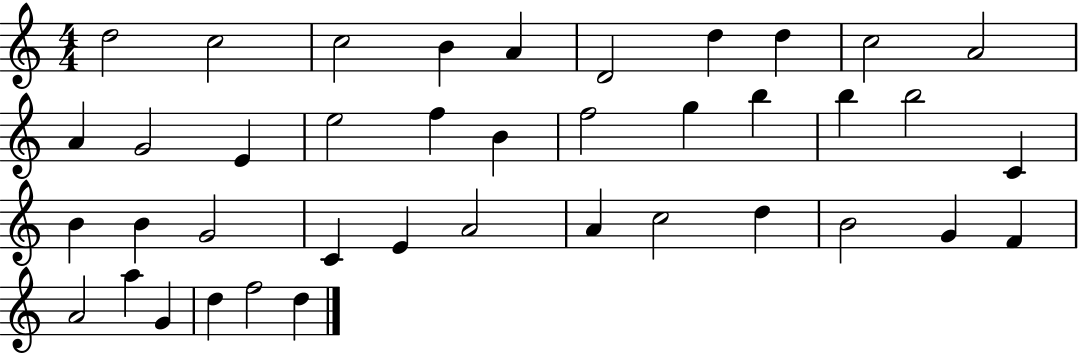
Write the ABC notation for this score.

X:1
T:
M:4/4
L:1/8
K:C
d4 c4 | c4 B2 A2 | D4 d2 d2 | c4 A4 |
A2 G4 E2 | e4 f2 B2 | f4 g2 b2 | b2 b4 C2 |
B2 B2 G4 | C2 E2 A4 | A2 c4 d2 | B4 G2 F2 |
A4 a2 G2 | d2 f4 d2 |]